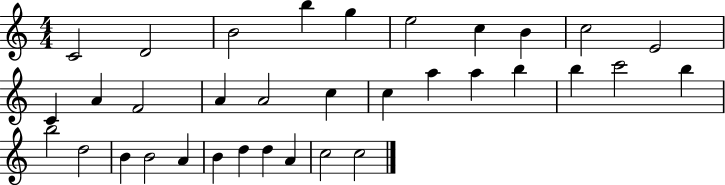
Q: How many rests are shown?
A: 0